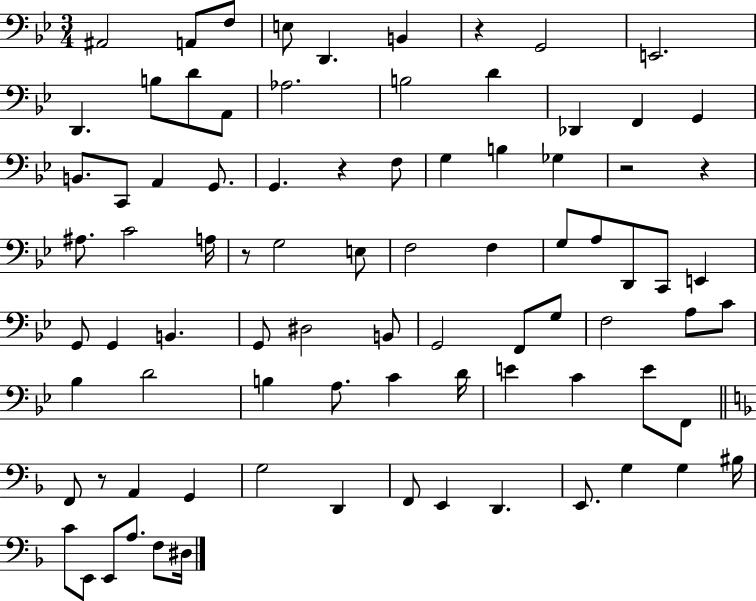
X:1
T:
M:3/4
L:1/8
K:Bb clef=bass
^A,,4 =A,, F, | =E, D,,3 =B,,2 | z2 G,,4 | =E,,6 |
D,,3 =B, D A,, | _A,6 | =B,4 D2 | _D,,2 F,,2 G,,2 |
=B,,3/2 C,, A,,2 G,,3/2 | G,,3 z2 F, | G,2 =B,2 _G,2 | z4 z2 |
^A,3/2 C4 =A,/2 | z G,4 =E, | F,4 F,2 | G, A, D,, C,, =E,,2 |
G,, G,,2 =B,,3 | G,, ^D,4 =B,, | G,,4 F,, G, | F,4 A, C |
B,2 D4 | =B,2 A,3/2 C2 D/2 | =E2 C2 =E F,, ||
K:F clef=bass
F,, z A,,2 G,,2 | G,4 D,,2 | F,, E,,2 D,,3 | E,,3/2 G,2 G,2 ^B,/2 |
C E,, E,, A,3/2 F, ^D,/2 |]